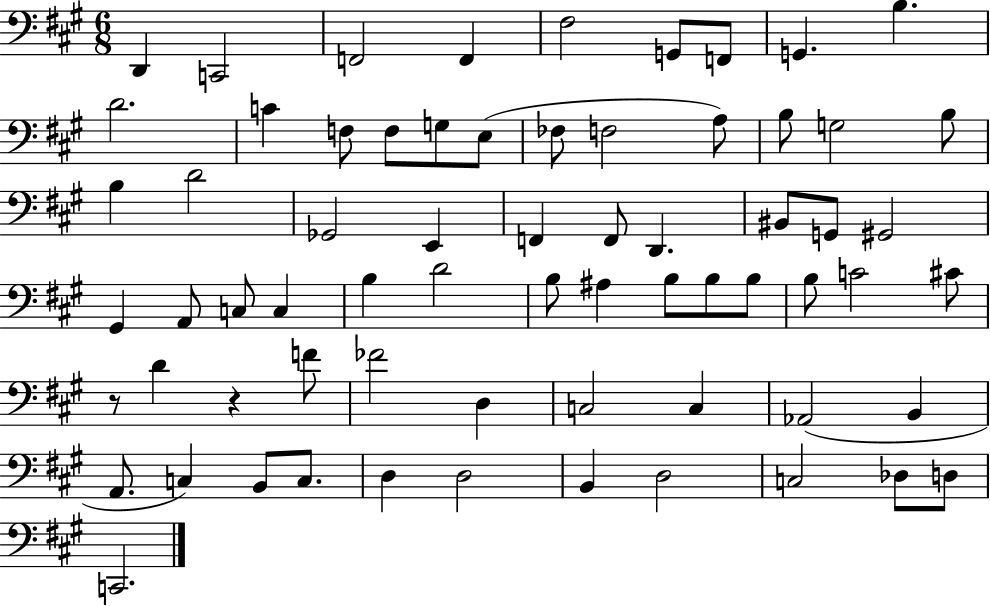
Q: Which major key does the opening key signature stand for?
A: A major